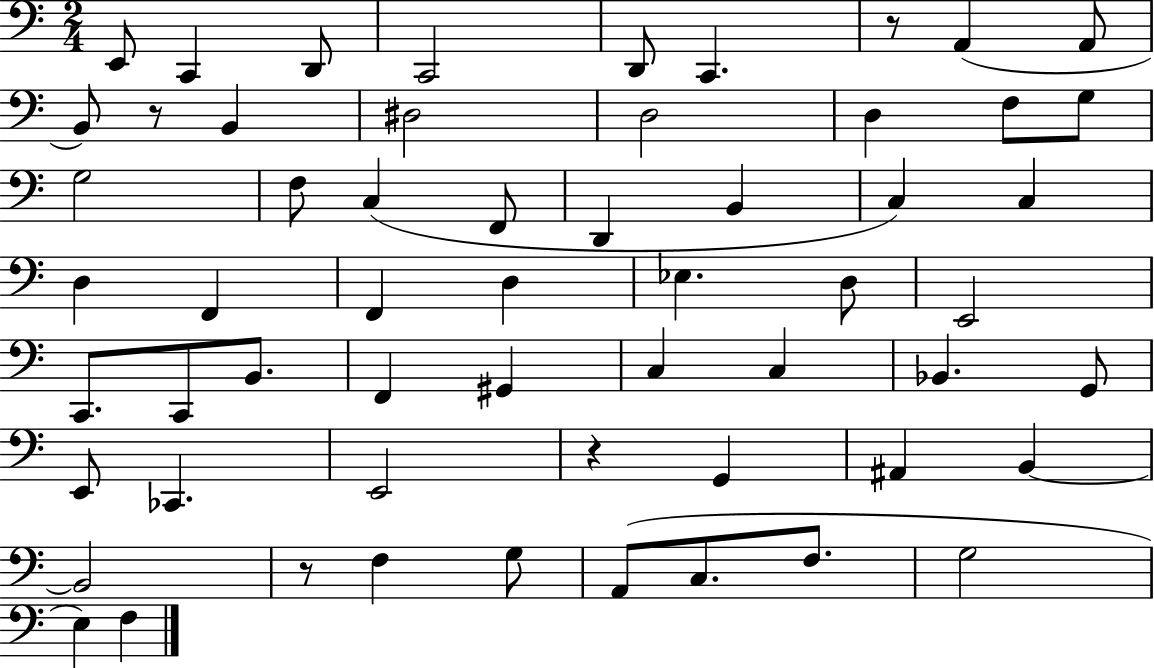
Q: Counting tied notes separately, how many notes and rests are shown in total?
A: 58